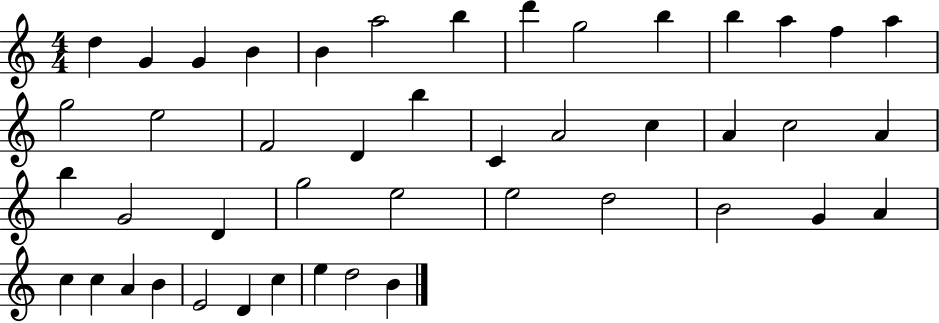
X:1
T:
M:4/4
L:1/8
K:C
d2 G2 G2 B2 | B2 a4 b2 | d'2 g4 b2 | b2 a2 f2 a2 |
g4 e4 | F4 D2 b2 | C2 A4 c2 | A2 c4 A2 |
b2 G4 D2 | g4 e4 | e4 d4 | B4 G2 A2 |
c2 c2 A2 B2 | E4 D2 c2 | e2 d4 B2 |]